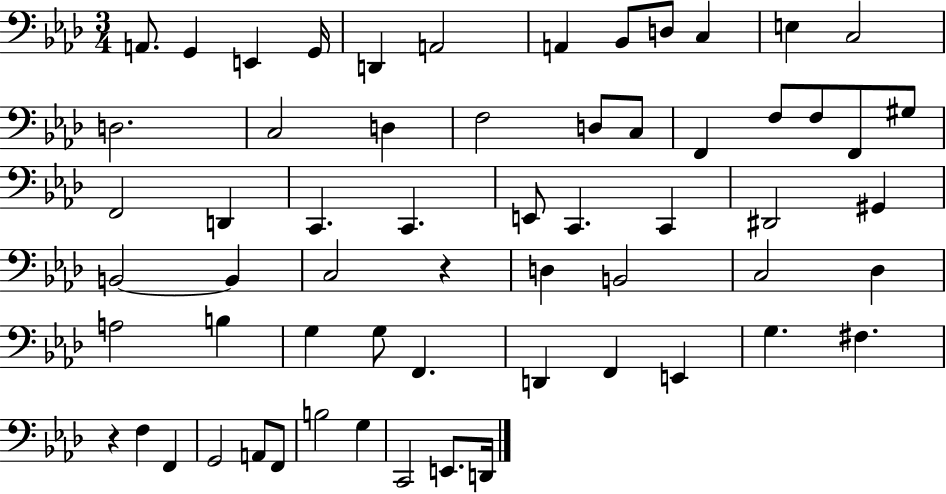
{
  \clef bass
  \numericTimeSignature
  \time 3/4
  \key aes \major
  a,8. g,4 e,4 g,16 | d,4 a,2 | a,4 bes,8 d8 c4 | e4 c2 | \break d2. | c2 d4 | f2 d8 c8 | f,4 f8 f8 f,8 gis8 | \break f,2 d,4 | c,4. c,4. | e,8 c,4. c,4 | dis,2 gis,4 | \break b,2~ b,4 | c2 r4 | d4 b,2 | c2 des4 | \break a2 b4 | g4 g8 f,4. | d,4 f,4 e,4 | g4. fis4. | \break r4 f4 f,4 | g,2 a,8 f,8 | b2 g4 | c,2 e,8. d,16 | \break \bar "|."
}